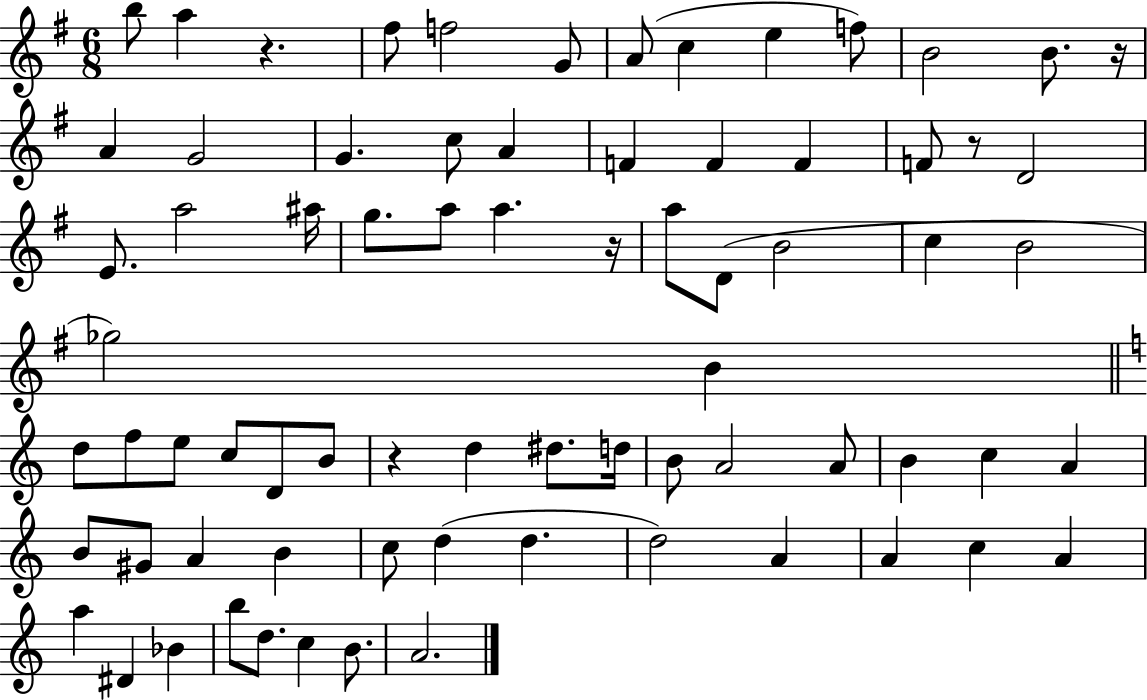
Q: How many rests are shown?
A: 5